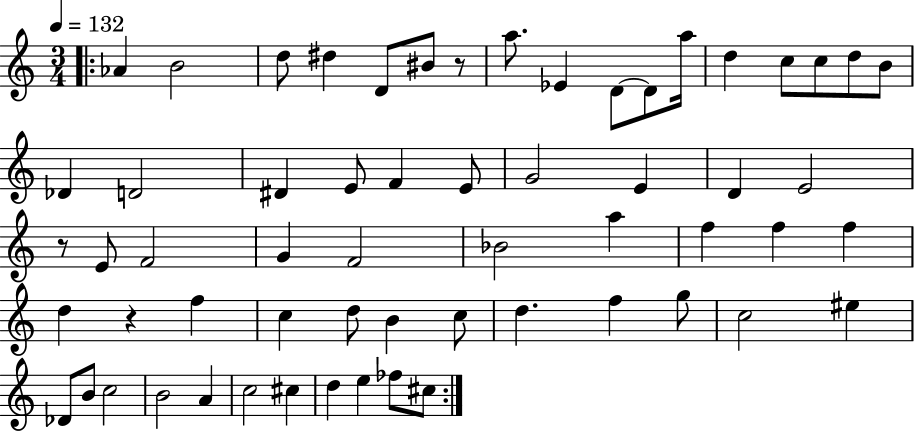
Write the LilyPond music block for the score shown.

{
  \clef treble
  \numericTimeSignature
  \time 3/4
  \key c \major
  \tempo 4 = 132
  \repeat volta 2 { \bar ".|:" aes'4 b'2 | d''8 dis''4 d'8 bis'8 r8 | a''8. ees'4 d'8~ d'8 a''16 | d''4 c''8 c''8 d''8 b'8 | \break des'4 d'2 | dis'4 e'8 f'4 e'8 | g'2 e'4 | d'4 e'2 | \break r8 e'8 f'2 | g'4 f'2 | bes'2 a''4 | f''4 f''4 f''4 | \break d''4 r4 f''4 | c''4 d''8 b'4 c''8 | d''4. f''4 g''8 | c''2 eis''4 | \break des'8 b'8 c''2 | b'2 a'4 | c''2 cis''4 | d''4 e''4 fes''8 cis''8 | \break }
}